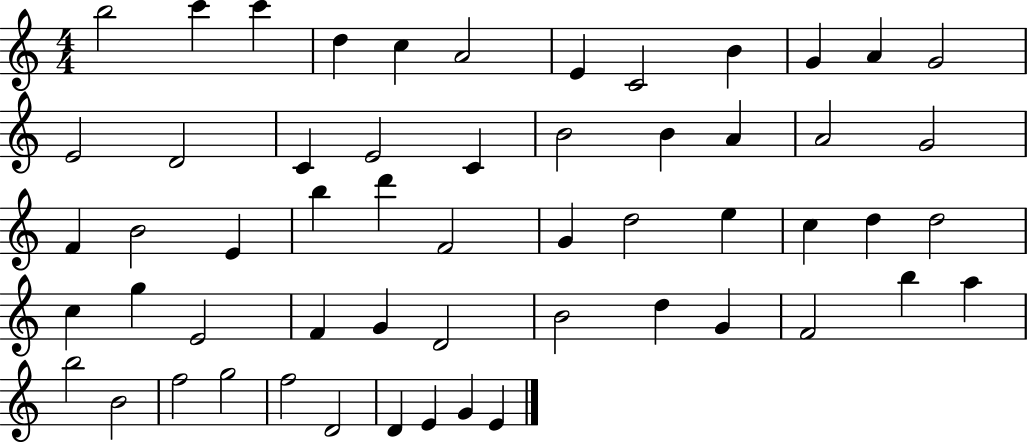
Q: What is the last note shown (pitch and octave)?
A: E4